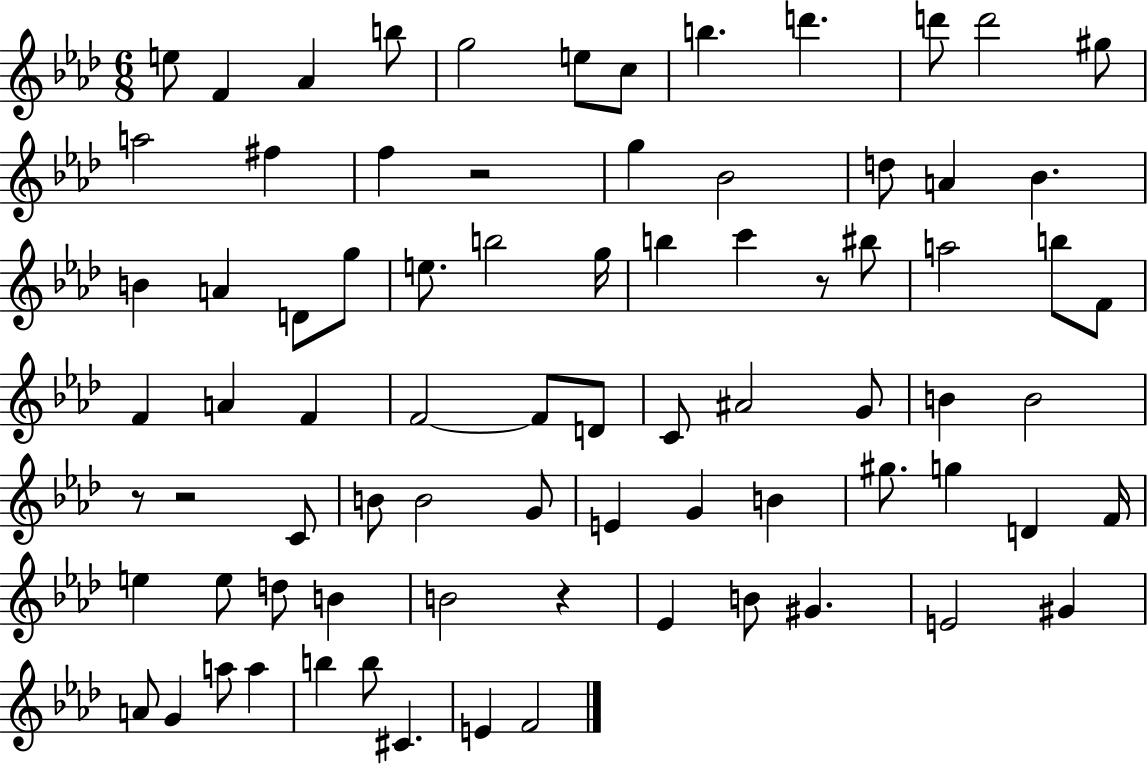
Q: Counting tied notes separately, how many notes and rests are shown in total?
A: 79